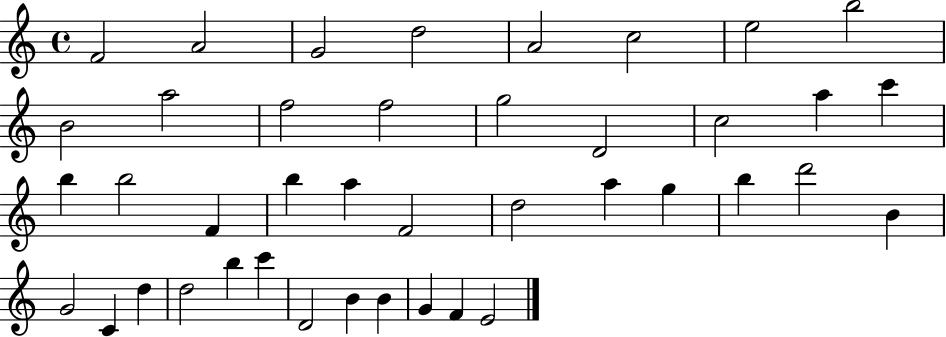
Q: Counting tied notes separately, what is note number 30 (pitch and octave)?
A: G4